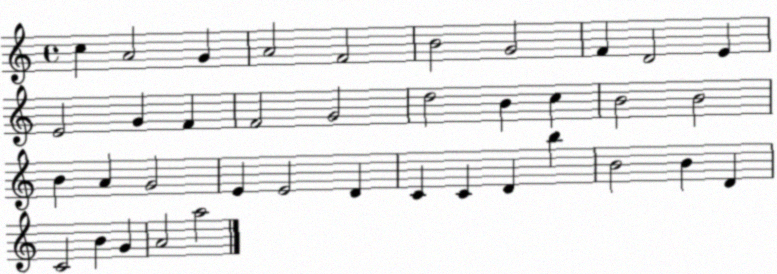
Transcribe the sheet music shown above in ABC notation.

X:1
T:
M:C
L:1/8
K:C
c2 A4 G2 | A4 F4 | B4 G4 | F2 D4 E2 |
E4 G2 F2 | F4 G4 | d4 B2 c2 | B4 B4 |
B2 A2 G4 | E2 E4 D2 | C2 C2 D2 b2 | B4 B2 D2 |
C4 B2 G2 | A4 a4 |]